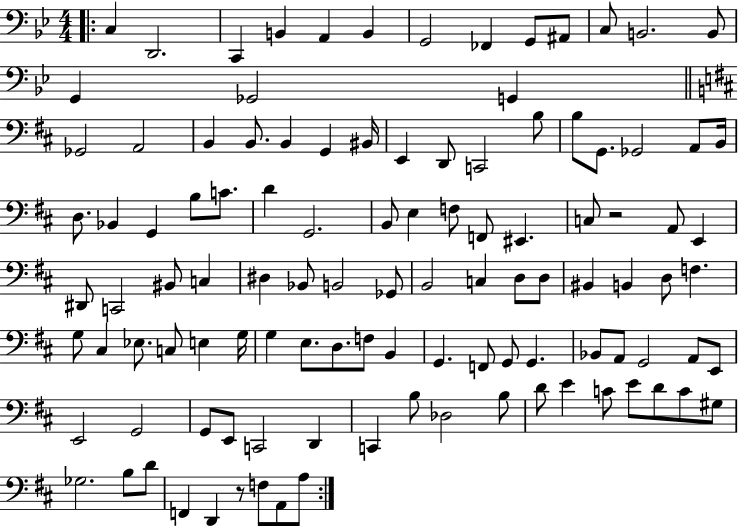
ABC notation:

X:1
T:
M:4/4
L:1/8
K:Bb clef=bass
|: C,2 D,,6 | C,,2 =B,,2 A,,2 =B,,2 | G,,4 _F,,2 G,, ^A,, | C, =B,,6 =B,, |
G,,2 _G,,4 =G,,2 ||
K:D clef=bass
_G,,4 A,,4 | B,,2 B,,3/2 B,,2 G,,2 ^B,,/2 | E,,2 D,, =C,,4 B, | B, G,,3/2 _G,,4 A,, B,,/2 |
D,3/2 _B,,2 G,,2 =B, =C3/2 | D2 G,,6 | B,, E,2 =F, =F,, ^E,,3 | =C, z4 A,, E,,2 |
^D,, =C,,4 ^B,, =C,2 | ^D,2 _B,, =B,,4 _G,, | B,,4 =C,2 D, D, | ^B,,2 =B,,2 D, =F,3 |
G, C,2 _E,3/2 =C, =E,2 G,/2 | G,2 E,3/2 D,3/2 =F, B,,2 | G,,3 =F,, G,, G,,3 | _B,, A,, G,,4 A,, E,, |
E,,4 G,,4 | G,, E,, =C,,4 D,,2 | =C,,2 B, _D,4 B, | D E2 =C E D =C ^G, |
_G,6 B, D | =F,,2 D,,2 z =F, A,, A, :|